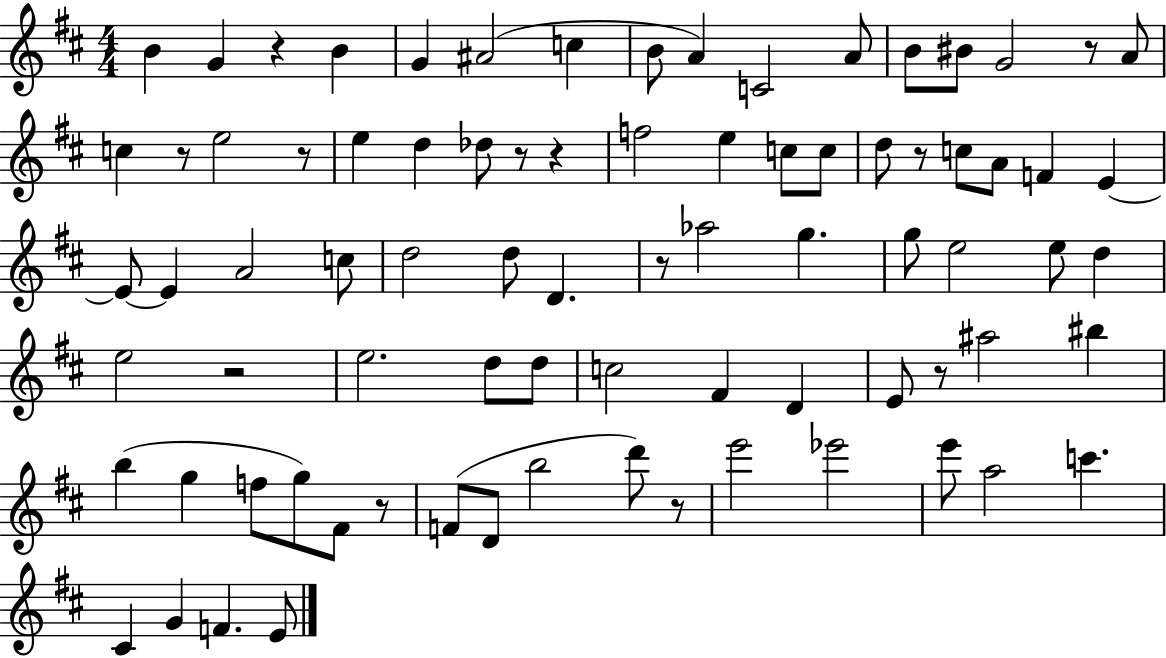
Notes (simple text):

B4/q G4/q R/q B4/q G4/q A#4/h C5/q B4/e A4/q C4/h A4/e B4/e B#4/e G4/h R/e A4/e C5/q R/e E5/h R/e E5/q D5/q Db5/e R/e R/q F5/h E5/q C5/e C5/e D5/e R/e C5/e A4/e F4/q E4/q E4/e E4/q A4/h C5/e D5/h D5/e D4/q. R/e Ab5/h G5/q. G5/e E5/h E5/e D5/q E5/h R/h E5/h. D5/e D5/e C5/h F#4/q D4/q E4/e R/e A#5/h B#5/q B5/q G5/q F5/e G5/e F#4/e R/e F4/e D4/e B5/h D6/e R/e E6/h Eb6/h E6/e A5/h C6/q. C#4/q G4/q F4/q. E4/e